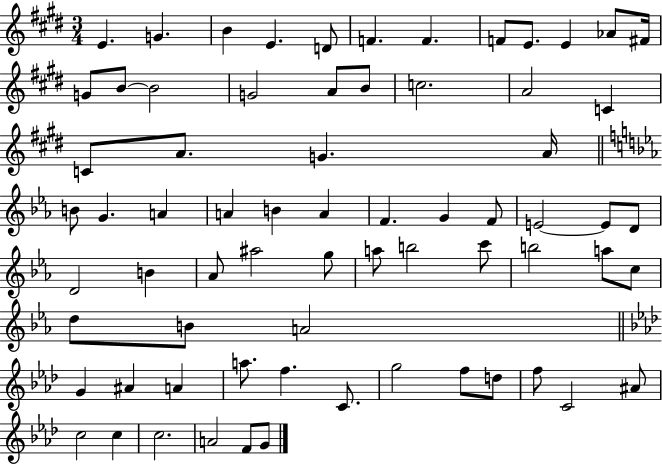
X:1
T:
M:3/4
L:1/8
K:E
E3 =G3 | B2 E3 =D | =F3 =F3 | =F E3/2 E2 _A ^F/2 |
=G B- B4 | =G4 A B | =c6 | A4 =C2 |
=C A3/2 =G3 A/2 ||
K:Eb
=B G3 =A2 | =A2 =B2 =A2 | F3 G2 F | =E4- =E D |
D4 =B2 | A ^a4 g | =a =b4 c' | =b4 =a c |
d =B =A4 ||
K:Ab
G2 ^A2 =A2 | =a3/2 f3 C3/2 | g4 f =d | f C4 ^A |
c4 c2 | c6 | =A4 F G |]